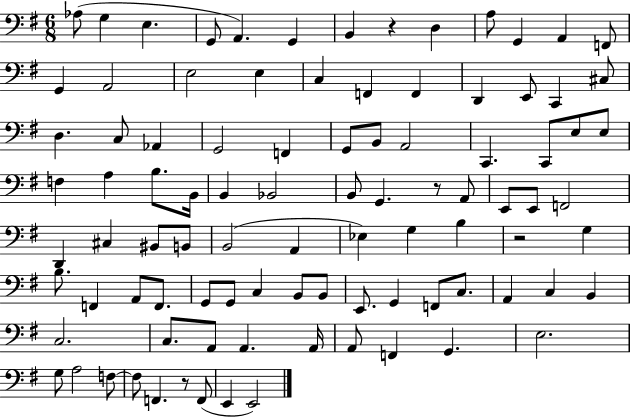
Ab3/e G3/q E3/q. G2/e A2/q. G2/q B2/q R/q D3/q A3/e G2/q A2/q F2/e G2/q A2/h E3/h E3/q C3/q F2/q F2/q D2/q E2/e C2/q C#3/e D3/q. C3/e Ab2/q G2/h F2/q G2/e B2/e A2/h C2/q. C2/e E3/e E3/e F3/q A3/q B3/e. B2/s B2/q Bb2/h B2/e G2/q. R/e A2/e E2/e E2/e F2/h D2/q C#3/q B#2/e B2/e B2/h A2/q Eb3/q G3/q B3/q R/h G3/q B3/e. F2/q A2/e F2/e. G2/e G2/e C3/q B2/e B2/e E2/e. G2/q F2/e C3/e. A2/q C3/q B2/q C3/h. C3/e. A2/e A2/q. A2/s A2/e F2/q G2/q. E3/h. G3/e A3/h F3/e F3/e F2/q. R/e F2/e E2/q E2/h